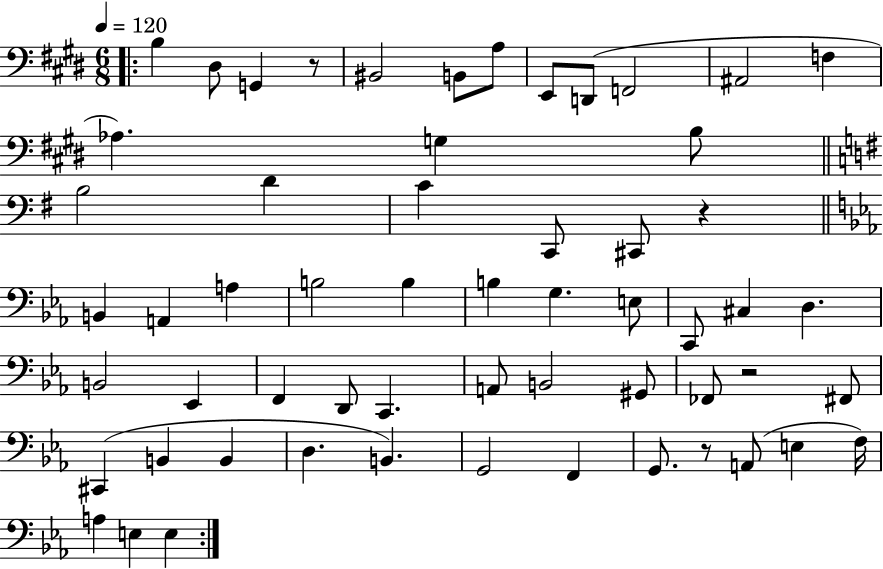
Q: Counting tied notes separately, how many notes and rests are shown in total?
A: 58